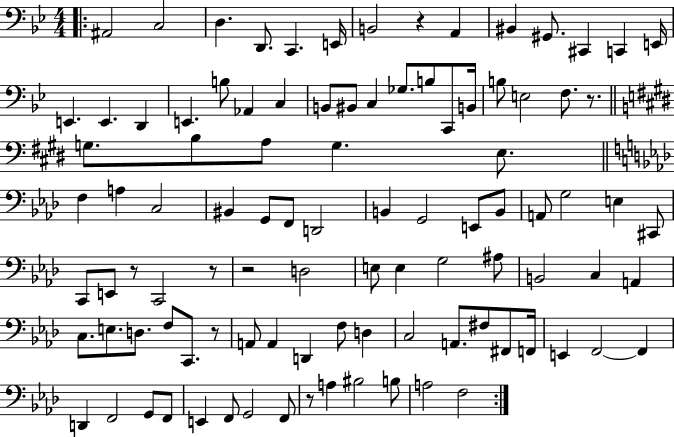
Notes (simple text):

A#2/h C3/h D3/q. D2/e. C2/q. E2/s B2/h R/q A2/q B#2/q G#2/e. C#2/q C2/q E2/s E2/q. E2/q. D2/q E2/q. B3/e Ab2/q C3/q B2/e B#2/e C3/q Gb3/e. B3/e C2/e B2/s B3/e E3/h F3/e. R/e. G3/e. B3/e A3/e G3/q. E3/e. F3/q A3/q C3/h B#2/q G2/e F2/e D2/h B2/q G2/h E2/e B2/e A2/e G3/h E3/q C#2/e C2/e E2/e R/e C2/h R/e R/h D3/h E3/e E3/q G3/h A#3/e B2/h C3/q A2/q C3/e. E3/e. D3/e. F3/e C2/e. R/e A2/e A2/q D2/q F3/e D3/q C3/h A2/e. F#3/e F#2/e F2/s E2/q F2/h F2/q D2/q F2/h G2/e F2/e E2/q F2/e G2/h F2/e R/e A3/q B#3/h B3/e A3/h F3/h